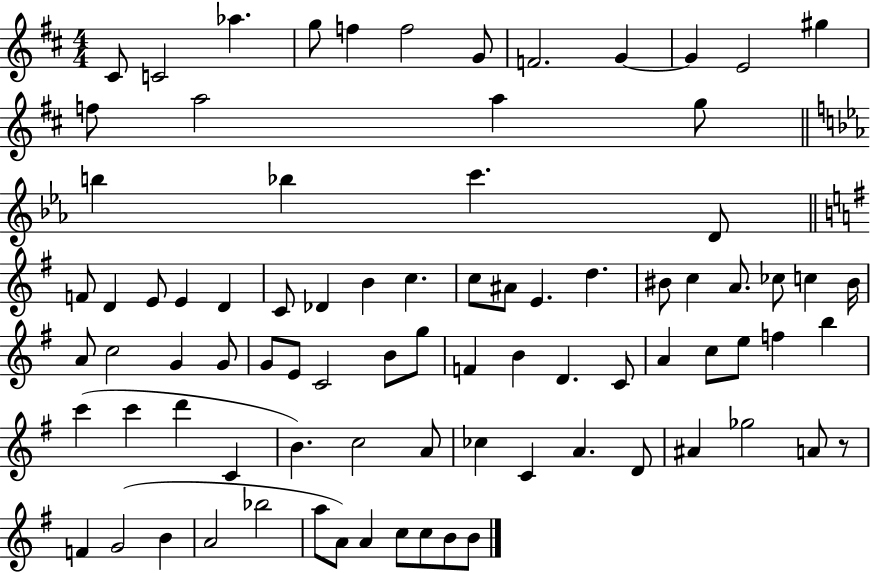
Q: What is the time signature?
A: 4/4